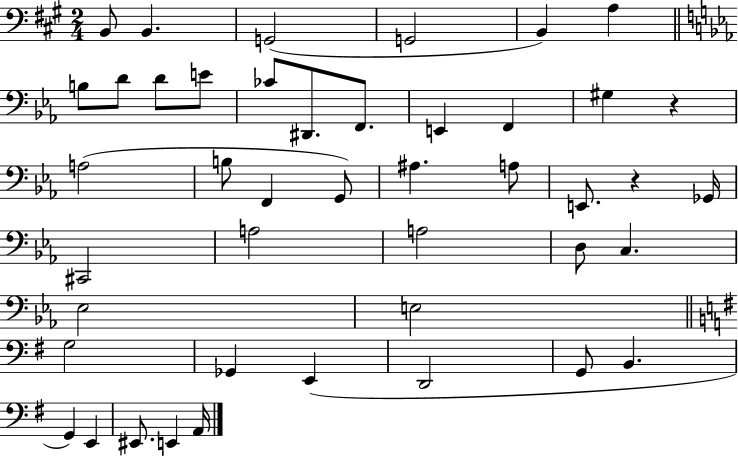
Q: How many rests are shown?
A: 2